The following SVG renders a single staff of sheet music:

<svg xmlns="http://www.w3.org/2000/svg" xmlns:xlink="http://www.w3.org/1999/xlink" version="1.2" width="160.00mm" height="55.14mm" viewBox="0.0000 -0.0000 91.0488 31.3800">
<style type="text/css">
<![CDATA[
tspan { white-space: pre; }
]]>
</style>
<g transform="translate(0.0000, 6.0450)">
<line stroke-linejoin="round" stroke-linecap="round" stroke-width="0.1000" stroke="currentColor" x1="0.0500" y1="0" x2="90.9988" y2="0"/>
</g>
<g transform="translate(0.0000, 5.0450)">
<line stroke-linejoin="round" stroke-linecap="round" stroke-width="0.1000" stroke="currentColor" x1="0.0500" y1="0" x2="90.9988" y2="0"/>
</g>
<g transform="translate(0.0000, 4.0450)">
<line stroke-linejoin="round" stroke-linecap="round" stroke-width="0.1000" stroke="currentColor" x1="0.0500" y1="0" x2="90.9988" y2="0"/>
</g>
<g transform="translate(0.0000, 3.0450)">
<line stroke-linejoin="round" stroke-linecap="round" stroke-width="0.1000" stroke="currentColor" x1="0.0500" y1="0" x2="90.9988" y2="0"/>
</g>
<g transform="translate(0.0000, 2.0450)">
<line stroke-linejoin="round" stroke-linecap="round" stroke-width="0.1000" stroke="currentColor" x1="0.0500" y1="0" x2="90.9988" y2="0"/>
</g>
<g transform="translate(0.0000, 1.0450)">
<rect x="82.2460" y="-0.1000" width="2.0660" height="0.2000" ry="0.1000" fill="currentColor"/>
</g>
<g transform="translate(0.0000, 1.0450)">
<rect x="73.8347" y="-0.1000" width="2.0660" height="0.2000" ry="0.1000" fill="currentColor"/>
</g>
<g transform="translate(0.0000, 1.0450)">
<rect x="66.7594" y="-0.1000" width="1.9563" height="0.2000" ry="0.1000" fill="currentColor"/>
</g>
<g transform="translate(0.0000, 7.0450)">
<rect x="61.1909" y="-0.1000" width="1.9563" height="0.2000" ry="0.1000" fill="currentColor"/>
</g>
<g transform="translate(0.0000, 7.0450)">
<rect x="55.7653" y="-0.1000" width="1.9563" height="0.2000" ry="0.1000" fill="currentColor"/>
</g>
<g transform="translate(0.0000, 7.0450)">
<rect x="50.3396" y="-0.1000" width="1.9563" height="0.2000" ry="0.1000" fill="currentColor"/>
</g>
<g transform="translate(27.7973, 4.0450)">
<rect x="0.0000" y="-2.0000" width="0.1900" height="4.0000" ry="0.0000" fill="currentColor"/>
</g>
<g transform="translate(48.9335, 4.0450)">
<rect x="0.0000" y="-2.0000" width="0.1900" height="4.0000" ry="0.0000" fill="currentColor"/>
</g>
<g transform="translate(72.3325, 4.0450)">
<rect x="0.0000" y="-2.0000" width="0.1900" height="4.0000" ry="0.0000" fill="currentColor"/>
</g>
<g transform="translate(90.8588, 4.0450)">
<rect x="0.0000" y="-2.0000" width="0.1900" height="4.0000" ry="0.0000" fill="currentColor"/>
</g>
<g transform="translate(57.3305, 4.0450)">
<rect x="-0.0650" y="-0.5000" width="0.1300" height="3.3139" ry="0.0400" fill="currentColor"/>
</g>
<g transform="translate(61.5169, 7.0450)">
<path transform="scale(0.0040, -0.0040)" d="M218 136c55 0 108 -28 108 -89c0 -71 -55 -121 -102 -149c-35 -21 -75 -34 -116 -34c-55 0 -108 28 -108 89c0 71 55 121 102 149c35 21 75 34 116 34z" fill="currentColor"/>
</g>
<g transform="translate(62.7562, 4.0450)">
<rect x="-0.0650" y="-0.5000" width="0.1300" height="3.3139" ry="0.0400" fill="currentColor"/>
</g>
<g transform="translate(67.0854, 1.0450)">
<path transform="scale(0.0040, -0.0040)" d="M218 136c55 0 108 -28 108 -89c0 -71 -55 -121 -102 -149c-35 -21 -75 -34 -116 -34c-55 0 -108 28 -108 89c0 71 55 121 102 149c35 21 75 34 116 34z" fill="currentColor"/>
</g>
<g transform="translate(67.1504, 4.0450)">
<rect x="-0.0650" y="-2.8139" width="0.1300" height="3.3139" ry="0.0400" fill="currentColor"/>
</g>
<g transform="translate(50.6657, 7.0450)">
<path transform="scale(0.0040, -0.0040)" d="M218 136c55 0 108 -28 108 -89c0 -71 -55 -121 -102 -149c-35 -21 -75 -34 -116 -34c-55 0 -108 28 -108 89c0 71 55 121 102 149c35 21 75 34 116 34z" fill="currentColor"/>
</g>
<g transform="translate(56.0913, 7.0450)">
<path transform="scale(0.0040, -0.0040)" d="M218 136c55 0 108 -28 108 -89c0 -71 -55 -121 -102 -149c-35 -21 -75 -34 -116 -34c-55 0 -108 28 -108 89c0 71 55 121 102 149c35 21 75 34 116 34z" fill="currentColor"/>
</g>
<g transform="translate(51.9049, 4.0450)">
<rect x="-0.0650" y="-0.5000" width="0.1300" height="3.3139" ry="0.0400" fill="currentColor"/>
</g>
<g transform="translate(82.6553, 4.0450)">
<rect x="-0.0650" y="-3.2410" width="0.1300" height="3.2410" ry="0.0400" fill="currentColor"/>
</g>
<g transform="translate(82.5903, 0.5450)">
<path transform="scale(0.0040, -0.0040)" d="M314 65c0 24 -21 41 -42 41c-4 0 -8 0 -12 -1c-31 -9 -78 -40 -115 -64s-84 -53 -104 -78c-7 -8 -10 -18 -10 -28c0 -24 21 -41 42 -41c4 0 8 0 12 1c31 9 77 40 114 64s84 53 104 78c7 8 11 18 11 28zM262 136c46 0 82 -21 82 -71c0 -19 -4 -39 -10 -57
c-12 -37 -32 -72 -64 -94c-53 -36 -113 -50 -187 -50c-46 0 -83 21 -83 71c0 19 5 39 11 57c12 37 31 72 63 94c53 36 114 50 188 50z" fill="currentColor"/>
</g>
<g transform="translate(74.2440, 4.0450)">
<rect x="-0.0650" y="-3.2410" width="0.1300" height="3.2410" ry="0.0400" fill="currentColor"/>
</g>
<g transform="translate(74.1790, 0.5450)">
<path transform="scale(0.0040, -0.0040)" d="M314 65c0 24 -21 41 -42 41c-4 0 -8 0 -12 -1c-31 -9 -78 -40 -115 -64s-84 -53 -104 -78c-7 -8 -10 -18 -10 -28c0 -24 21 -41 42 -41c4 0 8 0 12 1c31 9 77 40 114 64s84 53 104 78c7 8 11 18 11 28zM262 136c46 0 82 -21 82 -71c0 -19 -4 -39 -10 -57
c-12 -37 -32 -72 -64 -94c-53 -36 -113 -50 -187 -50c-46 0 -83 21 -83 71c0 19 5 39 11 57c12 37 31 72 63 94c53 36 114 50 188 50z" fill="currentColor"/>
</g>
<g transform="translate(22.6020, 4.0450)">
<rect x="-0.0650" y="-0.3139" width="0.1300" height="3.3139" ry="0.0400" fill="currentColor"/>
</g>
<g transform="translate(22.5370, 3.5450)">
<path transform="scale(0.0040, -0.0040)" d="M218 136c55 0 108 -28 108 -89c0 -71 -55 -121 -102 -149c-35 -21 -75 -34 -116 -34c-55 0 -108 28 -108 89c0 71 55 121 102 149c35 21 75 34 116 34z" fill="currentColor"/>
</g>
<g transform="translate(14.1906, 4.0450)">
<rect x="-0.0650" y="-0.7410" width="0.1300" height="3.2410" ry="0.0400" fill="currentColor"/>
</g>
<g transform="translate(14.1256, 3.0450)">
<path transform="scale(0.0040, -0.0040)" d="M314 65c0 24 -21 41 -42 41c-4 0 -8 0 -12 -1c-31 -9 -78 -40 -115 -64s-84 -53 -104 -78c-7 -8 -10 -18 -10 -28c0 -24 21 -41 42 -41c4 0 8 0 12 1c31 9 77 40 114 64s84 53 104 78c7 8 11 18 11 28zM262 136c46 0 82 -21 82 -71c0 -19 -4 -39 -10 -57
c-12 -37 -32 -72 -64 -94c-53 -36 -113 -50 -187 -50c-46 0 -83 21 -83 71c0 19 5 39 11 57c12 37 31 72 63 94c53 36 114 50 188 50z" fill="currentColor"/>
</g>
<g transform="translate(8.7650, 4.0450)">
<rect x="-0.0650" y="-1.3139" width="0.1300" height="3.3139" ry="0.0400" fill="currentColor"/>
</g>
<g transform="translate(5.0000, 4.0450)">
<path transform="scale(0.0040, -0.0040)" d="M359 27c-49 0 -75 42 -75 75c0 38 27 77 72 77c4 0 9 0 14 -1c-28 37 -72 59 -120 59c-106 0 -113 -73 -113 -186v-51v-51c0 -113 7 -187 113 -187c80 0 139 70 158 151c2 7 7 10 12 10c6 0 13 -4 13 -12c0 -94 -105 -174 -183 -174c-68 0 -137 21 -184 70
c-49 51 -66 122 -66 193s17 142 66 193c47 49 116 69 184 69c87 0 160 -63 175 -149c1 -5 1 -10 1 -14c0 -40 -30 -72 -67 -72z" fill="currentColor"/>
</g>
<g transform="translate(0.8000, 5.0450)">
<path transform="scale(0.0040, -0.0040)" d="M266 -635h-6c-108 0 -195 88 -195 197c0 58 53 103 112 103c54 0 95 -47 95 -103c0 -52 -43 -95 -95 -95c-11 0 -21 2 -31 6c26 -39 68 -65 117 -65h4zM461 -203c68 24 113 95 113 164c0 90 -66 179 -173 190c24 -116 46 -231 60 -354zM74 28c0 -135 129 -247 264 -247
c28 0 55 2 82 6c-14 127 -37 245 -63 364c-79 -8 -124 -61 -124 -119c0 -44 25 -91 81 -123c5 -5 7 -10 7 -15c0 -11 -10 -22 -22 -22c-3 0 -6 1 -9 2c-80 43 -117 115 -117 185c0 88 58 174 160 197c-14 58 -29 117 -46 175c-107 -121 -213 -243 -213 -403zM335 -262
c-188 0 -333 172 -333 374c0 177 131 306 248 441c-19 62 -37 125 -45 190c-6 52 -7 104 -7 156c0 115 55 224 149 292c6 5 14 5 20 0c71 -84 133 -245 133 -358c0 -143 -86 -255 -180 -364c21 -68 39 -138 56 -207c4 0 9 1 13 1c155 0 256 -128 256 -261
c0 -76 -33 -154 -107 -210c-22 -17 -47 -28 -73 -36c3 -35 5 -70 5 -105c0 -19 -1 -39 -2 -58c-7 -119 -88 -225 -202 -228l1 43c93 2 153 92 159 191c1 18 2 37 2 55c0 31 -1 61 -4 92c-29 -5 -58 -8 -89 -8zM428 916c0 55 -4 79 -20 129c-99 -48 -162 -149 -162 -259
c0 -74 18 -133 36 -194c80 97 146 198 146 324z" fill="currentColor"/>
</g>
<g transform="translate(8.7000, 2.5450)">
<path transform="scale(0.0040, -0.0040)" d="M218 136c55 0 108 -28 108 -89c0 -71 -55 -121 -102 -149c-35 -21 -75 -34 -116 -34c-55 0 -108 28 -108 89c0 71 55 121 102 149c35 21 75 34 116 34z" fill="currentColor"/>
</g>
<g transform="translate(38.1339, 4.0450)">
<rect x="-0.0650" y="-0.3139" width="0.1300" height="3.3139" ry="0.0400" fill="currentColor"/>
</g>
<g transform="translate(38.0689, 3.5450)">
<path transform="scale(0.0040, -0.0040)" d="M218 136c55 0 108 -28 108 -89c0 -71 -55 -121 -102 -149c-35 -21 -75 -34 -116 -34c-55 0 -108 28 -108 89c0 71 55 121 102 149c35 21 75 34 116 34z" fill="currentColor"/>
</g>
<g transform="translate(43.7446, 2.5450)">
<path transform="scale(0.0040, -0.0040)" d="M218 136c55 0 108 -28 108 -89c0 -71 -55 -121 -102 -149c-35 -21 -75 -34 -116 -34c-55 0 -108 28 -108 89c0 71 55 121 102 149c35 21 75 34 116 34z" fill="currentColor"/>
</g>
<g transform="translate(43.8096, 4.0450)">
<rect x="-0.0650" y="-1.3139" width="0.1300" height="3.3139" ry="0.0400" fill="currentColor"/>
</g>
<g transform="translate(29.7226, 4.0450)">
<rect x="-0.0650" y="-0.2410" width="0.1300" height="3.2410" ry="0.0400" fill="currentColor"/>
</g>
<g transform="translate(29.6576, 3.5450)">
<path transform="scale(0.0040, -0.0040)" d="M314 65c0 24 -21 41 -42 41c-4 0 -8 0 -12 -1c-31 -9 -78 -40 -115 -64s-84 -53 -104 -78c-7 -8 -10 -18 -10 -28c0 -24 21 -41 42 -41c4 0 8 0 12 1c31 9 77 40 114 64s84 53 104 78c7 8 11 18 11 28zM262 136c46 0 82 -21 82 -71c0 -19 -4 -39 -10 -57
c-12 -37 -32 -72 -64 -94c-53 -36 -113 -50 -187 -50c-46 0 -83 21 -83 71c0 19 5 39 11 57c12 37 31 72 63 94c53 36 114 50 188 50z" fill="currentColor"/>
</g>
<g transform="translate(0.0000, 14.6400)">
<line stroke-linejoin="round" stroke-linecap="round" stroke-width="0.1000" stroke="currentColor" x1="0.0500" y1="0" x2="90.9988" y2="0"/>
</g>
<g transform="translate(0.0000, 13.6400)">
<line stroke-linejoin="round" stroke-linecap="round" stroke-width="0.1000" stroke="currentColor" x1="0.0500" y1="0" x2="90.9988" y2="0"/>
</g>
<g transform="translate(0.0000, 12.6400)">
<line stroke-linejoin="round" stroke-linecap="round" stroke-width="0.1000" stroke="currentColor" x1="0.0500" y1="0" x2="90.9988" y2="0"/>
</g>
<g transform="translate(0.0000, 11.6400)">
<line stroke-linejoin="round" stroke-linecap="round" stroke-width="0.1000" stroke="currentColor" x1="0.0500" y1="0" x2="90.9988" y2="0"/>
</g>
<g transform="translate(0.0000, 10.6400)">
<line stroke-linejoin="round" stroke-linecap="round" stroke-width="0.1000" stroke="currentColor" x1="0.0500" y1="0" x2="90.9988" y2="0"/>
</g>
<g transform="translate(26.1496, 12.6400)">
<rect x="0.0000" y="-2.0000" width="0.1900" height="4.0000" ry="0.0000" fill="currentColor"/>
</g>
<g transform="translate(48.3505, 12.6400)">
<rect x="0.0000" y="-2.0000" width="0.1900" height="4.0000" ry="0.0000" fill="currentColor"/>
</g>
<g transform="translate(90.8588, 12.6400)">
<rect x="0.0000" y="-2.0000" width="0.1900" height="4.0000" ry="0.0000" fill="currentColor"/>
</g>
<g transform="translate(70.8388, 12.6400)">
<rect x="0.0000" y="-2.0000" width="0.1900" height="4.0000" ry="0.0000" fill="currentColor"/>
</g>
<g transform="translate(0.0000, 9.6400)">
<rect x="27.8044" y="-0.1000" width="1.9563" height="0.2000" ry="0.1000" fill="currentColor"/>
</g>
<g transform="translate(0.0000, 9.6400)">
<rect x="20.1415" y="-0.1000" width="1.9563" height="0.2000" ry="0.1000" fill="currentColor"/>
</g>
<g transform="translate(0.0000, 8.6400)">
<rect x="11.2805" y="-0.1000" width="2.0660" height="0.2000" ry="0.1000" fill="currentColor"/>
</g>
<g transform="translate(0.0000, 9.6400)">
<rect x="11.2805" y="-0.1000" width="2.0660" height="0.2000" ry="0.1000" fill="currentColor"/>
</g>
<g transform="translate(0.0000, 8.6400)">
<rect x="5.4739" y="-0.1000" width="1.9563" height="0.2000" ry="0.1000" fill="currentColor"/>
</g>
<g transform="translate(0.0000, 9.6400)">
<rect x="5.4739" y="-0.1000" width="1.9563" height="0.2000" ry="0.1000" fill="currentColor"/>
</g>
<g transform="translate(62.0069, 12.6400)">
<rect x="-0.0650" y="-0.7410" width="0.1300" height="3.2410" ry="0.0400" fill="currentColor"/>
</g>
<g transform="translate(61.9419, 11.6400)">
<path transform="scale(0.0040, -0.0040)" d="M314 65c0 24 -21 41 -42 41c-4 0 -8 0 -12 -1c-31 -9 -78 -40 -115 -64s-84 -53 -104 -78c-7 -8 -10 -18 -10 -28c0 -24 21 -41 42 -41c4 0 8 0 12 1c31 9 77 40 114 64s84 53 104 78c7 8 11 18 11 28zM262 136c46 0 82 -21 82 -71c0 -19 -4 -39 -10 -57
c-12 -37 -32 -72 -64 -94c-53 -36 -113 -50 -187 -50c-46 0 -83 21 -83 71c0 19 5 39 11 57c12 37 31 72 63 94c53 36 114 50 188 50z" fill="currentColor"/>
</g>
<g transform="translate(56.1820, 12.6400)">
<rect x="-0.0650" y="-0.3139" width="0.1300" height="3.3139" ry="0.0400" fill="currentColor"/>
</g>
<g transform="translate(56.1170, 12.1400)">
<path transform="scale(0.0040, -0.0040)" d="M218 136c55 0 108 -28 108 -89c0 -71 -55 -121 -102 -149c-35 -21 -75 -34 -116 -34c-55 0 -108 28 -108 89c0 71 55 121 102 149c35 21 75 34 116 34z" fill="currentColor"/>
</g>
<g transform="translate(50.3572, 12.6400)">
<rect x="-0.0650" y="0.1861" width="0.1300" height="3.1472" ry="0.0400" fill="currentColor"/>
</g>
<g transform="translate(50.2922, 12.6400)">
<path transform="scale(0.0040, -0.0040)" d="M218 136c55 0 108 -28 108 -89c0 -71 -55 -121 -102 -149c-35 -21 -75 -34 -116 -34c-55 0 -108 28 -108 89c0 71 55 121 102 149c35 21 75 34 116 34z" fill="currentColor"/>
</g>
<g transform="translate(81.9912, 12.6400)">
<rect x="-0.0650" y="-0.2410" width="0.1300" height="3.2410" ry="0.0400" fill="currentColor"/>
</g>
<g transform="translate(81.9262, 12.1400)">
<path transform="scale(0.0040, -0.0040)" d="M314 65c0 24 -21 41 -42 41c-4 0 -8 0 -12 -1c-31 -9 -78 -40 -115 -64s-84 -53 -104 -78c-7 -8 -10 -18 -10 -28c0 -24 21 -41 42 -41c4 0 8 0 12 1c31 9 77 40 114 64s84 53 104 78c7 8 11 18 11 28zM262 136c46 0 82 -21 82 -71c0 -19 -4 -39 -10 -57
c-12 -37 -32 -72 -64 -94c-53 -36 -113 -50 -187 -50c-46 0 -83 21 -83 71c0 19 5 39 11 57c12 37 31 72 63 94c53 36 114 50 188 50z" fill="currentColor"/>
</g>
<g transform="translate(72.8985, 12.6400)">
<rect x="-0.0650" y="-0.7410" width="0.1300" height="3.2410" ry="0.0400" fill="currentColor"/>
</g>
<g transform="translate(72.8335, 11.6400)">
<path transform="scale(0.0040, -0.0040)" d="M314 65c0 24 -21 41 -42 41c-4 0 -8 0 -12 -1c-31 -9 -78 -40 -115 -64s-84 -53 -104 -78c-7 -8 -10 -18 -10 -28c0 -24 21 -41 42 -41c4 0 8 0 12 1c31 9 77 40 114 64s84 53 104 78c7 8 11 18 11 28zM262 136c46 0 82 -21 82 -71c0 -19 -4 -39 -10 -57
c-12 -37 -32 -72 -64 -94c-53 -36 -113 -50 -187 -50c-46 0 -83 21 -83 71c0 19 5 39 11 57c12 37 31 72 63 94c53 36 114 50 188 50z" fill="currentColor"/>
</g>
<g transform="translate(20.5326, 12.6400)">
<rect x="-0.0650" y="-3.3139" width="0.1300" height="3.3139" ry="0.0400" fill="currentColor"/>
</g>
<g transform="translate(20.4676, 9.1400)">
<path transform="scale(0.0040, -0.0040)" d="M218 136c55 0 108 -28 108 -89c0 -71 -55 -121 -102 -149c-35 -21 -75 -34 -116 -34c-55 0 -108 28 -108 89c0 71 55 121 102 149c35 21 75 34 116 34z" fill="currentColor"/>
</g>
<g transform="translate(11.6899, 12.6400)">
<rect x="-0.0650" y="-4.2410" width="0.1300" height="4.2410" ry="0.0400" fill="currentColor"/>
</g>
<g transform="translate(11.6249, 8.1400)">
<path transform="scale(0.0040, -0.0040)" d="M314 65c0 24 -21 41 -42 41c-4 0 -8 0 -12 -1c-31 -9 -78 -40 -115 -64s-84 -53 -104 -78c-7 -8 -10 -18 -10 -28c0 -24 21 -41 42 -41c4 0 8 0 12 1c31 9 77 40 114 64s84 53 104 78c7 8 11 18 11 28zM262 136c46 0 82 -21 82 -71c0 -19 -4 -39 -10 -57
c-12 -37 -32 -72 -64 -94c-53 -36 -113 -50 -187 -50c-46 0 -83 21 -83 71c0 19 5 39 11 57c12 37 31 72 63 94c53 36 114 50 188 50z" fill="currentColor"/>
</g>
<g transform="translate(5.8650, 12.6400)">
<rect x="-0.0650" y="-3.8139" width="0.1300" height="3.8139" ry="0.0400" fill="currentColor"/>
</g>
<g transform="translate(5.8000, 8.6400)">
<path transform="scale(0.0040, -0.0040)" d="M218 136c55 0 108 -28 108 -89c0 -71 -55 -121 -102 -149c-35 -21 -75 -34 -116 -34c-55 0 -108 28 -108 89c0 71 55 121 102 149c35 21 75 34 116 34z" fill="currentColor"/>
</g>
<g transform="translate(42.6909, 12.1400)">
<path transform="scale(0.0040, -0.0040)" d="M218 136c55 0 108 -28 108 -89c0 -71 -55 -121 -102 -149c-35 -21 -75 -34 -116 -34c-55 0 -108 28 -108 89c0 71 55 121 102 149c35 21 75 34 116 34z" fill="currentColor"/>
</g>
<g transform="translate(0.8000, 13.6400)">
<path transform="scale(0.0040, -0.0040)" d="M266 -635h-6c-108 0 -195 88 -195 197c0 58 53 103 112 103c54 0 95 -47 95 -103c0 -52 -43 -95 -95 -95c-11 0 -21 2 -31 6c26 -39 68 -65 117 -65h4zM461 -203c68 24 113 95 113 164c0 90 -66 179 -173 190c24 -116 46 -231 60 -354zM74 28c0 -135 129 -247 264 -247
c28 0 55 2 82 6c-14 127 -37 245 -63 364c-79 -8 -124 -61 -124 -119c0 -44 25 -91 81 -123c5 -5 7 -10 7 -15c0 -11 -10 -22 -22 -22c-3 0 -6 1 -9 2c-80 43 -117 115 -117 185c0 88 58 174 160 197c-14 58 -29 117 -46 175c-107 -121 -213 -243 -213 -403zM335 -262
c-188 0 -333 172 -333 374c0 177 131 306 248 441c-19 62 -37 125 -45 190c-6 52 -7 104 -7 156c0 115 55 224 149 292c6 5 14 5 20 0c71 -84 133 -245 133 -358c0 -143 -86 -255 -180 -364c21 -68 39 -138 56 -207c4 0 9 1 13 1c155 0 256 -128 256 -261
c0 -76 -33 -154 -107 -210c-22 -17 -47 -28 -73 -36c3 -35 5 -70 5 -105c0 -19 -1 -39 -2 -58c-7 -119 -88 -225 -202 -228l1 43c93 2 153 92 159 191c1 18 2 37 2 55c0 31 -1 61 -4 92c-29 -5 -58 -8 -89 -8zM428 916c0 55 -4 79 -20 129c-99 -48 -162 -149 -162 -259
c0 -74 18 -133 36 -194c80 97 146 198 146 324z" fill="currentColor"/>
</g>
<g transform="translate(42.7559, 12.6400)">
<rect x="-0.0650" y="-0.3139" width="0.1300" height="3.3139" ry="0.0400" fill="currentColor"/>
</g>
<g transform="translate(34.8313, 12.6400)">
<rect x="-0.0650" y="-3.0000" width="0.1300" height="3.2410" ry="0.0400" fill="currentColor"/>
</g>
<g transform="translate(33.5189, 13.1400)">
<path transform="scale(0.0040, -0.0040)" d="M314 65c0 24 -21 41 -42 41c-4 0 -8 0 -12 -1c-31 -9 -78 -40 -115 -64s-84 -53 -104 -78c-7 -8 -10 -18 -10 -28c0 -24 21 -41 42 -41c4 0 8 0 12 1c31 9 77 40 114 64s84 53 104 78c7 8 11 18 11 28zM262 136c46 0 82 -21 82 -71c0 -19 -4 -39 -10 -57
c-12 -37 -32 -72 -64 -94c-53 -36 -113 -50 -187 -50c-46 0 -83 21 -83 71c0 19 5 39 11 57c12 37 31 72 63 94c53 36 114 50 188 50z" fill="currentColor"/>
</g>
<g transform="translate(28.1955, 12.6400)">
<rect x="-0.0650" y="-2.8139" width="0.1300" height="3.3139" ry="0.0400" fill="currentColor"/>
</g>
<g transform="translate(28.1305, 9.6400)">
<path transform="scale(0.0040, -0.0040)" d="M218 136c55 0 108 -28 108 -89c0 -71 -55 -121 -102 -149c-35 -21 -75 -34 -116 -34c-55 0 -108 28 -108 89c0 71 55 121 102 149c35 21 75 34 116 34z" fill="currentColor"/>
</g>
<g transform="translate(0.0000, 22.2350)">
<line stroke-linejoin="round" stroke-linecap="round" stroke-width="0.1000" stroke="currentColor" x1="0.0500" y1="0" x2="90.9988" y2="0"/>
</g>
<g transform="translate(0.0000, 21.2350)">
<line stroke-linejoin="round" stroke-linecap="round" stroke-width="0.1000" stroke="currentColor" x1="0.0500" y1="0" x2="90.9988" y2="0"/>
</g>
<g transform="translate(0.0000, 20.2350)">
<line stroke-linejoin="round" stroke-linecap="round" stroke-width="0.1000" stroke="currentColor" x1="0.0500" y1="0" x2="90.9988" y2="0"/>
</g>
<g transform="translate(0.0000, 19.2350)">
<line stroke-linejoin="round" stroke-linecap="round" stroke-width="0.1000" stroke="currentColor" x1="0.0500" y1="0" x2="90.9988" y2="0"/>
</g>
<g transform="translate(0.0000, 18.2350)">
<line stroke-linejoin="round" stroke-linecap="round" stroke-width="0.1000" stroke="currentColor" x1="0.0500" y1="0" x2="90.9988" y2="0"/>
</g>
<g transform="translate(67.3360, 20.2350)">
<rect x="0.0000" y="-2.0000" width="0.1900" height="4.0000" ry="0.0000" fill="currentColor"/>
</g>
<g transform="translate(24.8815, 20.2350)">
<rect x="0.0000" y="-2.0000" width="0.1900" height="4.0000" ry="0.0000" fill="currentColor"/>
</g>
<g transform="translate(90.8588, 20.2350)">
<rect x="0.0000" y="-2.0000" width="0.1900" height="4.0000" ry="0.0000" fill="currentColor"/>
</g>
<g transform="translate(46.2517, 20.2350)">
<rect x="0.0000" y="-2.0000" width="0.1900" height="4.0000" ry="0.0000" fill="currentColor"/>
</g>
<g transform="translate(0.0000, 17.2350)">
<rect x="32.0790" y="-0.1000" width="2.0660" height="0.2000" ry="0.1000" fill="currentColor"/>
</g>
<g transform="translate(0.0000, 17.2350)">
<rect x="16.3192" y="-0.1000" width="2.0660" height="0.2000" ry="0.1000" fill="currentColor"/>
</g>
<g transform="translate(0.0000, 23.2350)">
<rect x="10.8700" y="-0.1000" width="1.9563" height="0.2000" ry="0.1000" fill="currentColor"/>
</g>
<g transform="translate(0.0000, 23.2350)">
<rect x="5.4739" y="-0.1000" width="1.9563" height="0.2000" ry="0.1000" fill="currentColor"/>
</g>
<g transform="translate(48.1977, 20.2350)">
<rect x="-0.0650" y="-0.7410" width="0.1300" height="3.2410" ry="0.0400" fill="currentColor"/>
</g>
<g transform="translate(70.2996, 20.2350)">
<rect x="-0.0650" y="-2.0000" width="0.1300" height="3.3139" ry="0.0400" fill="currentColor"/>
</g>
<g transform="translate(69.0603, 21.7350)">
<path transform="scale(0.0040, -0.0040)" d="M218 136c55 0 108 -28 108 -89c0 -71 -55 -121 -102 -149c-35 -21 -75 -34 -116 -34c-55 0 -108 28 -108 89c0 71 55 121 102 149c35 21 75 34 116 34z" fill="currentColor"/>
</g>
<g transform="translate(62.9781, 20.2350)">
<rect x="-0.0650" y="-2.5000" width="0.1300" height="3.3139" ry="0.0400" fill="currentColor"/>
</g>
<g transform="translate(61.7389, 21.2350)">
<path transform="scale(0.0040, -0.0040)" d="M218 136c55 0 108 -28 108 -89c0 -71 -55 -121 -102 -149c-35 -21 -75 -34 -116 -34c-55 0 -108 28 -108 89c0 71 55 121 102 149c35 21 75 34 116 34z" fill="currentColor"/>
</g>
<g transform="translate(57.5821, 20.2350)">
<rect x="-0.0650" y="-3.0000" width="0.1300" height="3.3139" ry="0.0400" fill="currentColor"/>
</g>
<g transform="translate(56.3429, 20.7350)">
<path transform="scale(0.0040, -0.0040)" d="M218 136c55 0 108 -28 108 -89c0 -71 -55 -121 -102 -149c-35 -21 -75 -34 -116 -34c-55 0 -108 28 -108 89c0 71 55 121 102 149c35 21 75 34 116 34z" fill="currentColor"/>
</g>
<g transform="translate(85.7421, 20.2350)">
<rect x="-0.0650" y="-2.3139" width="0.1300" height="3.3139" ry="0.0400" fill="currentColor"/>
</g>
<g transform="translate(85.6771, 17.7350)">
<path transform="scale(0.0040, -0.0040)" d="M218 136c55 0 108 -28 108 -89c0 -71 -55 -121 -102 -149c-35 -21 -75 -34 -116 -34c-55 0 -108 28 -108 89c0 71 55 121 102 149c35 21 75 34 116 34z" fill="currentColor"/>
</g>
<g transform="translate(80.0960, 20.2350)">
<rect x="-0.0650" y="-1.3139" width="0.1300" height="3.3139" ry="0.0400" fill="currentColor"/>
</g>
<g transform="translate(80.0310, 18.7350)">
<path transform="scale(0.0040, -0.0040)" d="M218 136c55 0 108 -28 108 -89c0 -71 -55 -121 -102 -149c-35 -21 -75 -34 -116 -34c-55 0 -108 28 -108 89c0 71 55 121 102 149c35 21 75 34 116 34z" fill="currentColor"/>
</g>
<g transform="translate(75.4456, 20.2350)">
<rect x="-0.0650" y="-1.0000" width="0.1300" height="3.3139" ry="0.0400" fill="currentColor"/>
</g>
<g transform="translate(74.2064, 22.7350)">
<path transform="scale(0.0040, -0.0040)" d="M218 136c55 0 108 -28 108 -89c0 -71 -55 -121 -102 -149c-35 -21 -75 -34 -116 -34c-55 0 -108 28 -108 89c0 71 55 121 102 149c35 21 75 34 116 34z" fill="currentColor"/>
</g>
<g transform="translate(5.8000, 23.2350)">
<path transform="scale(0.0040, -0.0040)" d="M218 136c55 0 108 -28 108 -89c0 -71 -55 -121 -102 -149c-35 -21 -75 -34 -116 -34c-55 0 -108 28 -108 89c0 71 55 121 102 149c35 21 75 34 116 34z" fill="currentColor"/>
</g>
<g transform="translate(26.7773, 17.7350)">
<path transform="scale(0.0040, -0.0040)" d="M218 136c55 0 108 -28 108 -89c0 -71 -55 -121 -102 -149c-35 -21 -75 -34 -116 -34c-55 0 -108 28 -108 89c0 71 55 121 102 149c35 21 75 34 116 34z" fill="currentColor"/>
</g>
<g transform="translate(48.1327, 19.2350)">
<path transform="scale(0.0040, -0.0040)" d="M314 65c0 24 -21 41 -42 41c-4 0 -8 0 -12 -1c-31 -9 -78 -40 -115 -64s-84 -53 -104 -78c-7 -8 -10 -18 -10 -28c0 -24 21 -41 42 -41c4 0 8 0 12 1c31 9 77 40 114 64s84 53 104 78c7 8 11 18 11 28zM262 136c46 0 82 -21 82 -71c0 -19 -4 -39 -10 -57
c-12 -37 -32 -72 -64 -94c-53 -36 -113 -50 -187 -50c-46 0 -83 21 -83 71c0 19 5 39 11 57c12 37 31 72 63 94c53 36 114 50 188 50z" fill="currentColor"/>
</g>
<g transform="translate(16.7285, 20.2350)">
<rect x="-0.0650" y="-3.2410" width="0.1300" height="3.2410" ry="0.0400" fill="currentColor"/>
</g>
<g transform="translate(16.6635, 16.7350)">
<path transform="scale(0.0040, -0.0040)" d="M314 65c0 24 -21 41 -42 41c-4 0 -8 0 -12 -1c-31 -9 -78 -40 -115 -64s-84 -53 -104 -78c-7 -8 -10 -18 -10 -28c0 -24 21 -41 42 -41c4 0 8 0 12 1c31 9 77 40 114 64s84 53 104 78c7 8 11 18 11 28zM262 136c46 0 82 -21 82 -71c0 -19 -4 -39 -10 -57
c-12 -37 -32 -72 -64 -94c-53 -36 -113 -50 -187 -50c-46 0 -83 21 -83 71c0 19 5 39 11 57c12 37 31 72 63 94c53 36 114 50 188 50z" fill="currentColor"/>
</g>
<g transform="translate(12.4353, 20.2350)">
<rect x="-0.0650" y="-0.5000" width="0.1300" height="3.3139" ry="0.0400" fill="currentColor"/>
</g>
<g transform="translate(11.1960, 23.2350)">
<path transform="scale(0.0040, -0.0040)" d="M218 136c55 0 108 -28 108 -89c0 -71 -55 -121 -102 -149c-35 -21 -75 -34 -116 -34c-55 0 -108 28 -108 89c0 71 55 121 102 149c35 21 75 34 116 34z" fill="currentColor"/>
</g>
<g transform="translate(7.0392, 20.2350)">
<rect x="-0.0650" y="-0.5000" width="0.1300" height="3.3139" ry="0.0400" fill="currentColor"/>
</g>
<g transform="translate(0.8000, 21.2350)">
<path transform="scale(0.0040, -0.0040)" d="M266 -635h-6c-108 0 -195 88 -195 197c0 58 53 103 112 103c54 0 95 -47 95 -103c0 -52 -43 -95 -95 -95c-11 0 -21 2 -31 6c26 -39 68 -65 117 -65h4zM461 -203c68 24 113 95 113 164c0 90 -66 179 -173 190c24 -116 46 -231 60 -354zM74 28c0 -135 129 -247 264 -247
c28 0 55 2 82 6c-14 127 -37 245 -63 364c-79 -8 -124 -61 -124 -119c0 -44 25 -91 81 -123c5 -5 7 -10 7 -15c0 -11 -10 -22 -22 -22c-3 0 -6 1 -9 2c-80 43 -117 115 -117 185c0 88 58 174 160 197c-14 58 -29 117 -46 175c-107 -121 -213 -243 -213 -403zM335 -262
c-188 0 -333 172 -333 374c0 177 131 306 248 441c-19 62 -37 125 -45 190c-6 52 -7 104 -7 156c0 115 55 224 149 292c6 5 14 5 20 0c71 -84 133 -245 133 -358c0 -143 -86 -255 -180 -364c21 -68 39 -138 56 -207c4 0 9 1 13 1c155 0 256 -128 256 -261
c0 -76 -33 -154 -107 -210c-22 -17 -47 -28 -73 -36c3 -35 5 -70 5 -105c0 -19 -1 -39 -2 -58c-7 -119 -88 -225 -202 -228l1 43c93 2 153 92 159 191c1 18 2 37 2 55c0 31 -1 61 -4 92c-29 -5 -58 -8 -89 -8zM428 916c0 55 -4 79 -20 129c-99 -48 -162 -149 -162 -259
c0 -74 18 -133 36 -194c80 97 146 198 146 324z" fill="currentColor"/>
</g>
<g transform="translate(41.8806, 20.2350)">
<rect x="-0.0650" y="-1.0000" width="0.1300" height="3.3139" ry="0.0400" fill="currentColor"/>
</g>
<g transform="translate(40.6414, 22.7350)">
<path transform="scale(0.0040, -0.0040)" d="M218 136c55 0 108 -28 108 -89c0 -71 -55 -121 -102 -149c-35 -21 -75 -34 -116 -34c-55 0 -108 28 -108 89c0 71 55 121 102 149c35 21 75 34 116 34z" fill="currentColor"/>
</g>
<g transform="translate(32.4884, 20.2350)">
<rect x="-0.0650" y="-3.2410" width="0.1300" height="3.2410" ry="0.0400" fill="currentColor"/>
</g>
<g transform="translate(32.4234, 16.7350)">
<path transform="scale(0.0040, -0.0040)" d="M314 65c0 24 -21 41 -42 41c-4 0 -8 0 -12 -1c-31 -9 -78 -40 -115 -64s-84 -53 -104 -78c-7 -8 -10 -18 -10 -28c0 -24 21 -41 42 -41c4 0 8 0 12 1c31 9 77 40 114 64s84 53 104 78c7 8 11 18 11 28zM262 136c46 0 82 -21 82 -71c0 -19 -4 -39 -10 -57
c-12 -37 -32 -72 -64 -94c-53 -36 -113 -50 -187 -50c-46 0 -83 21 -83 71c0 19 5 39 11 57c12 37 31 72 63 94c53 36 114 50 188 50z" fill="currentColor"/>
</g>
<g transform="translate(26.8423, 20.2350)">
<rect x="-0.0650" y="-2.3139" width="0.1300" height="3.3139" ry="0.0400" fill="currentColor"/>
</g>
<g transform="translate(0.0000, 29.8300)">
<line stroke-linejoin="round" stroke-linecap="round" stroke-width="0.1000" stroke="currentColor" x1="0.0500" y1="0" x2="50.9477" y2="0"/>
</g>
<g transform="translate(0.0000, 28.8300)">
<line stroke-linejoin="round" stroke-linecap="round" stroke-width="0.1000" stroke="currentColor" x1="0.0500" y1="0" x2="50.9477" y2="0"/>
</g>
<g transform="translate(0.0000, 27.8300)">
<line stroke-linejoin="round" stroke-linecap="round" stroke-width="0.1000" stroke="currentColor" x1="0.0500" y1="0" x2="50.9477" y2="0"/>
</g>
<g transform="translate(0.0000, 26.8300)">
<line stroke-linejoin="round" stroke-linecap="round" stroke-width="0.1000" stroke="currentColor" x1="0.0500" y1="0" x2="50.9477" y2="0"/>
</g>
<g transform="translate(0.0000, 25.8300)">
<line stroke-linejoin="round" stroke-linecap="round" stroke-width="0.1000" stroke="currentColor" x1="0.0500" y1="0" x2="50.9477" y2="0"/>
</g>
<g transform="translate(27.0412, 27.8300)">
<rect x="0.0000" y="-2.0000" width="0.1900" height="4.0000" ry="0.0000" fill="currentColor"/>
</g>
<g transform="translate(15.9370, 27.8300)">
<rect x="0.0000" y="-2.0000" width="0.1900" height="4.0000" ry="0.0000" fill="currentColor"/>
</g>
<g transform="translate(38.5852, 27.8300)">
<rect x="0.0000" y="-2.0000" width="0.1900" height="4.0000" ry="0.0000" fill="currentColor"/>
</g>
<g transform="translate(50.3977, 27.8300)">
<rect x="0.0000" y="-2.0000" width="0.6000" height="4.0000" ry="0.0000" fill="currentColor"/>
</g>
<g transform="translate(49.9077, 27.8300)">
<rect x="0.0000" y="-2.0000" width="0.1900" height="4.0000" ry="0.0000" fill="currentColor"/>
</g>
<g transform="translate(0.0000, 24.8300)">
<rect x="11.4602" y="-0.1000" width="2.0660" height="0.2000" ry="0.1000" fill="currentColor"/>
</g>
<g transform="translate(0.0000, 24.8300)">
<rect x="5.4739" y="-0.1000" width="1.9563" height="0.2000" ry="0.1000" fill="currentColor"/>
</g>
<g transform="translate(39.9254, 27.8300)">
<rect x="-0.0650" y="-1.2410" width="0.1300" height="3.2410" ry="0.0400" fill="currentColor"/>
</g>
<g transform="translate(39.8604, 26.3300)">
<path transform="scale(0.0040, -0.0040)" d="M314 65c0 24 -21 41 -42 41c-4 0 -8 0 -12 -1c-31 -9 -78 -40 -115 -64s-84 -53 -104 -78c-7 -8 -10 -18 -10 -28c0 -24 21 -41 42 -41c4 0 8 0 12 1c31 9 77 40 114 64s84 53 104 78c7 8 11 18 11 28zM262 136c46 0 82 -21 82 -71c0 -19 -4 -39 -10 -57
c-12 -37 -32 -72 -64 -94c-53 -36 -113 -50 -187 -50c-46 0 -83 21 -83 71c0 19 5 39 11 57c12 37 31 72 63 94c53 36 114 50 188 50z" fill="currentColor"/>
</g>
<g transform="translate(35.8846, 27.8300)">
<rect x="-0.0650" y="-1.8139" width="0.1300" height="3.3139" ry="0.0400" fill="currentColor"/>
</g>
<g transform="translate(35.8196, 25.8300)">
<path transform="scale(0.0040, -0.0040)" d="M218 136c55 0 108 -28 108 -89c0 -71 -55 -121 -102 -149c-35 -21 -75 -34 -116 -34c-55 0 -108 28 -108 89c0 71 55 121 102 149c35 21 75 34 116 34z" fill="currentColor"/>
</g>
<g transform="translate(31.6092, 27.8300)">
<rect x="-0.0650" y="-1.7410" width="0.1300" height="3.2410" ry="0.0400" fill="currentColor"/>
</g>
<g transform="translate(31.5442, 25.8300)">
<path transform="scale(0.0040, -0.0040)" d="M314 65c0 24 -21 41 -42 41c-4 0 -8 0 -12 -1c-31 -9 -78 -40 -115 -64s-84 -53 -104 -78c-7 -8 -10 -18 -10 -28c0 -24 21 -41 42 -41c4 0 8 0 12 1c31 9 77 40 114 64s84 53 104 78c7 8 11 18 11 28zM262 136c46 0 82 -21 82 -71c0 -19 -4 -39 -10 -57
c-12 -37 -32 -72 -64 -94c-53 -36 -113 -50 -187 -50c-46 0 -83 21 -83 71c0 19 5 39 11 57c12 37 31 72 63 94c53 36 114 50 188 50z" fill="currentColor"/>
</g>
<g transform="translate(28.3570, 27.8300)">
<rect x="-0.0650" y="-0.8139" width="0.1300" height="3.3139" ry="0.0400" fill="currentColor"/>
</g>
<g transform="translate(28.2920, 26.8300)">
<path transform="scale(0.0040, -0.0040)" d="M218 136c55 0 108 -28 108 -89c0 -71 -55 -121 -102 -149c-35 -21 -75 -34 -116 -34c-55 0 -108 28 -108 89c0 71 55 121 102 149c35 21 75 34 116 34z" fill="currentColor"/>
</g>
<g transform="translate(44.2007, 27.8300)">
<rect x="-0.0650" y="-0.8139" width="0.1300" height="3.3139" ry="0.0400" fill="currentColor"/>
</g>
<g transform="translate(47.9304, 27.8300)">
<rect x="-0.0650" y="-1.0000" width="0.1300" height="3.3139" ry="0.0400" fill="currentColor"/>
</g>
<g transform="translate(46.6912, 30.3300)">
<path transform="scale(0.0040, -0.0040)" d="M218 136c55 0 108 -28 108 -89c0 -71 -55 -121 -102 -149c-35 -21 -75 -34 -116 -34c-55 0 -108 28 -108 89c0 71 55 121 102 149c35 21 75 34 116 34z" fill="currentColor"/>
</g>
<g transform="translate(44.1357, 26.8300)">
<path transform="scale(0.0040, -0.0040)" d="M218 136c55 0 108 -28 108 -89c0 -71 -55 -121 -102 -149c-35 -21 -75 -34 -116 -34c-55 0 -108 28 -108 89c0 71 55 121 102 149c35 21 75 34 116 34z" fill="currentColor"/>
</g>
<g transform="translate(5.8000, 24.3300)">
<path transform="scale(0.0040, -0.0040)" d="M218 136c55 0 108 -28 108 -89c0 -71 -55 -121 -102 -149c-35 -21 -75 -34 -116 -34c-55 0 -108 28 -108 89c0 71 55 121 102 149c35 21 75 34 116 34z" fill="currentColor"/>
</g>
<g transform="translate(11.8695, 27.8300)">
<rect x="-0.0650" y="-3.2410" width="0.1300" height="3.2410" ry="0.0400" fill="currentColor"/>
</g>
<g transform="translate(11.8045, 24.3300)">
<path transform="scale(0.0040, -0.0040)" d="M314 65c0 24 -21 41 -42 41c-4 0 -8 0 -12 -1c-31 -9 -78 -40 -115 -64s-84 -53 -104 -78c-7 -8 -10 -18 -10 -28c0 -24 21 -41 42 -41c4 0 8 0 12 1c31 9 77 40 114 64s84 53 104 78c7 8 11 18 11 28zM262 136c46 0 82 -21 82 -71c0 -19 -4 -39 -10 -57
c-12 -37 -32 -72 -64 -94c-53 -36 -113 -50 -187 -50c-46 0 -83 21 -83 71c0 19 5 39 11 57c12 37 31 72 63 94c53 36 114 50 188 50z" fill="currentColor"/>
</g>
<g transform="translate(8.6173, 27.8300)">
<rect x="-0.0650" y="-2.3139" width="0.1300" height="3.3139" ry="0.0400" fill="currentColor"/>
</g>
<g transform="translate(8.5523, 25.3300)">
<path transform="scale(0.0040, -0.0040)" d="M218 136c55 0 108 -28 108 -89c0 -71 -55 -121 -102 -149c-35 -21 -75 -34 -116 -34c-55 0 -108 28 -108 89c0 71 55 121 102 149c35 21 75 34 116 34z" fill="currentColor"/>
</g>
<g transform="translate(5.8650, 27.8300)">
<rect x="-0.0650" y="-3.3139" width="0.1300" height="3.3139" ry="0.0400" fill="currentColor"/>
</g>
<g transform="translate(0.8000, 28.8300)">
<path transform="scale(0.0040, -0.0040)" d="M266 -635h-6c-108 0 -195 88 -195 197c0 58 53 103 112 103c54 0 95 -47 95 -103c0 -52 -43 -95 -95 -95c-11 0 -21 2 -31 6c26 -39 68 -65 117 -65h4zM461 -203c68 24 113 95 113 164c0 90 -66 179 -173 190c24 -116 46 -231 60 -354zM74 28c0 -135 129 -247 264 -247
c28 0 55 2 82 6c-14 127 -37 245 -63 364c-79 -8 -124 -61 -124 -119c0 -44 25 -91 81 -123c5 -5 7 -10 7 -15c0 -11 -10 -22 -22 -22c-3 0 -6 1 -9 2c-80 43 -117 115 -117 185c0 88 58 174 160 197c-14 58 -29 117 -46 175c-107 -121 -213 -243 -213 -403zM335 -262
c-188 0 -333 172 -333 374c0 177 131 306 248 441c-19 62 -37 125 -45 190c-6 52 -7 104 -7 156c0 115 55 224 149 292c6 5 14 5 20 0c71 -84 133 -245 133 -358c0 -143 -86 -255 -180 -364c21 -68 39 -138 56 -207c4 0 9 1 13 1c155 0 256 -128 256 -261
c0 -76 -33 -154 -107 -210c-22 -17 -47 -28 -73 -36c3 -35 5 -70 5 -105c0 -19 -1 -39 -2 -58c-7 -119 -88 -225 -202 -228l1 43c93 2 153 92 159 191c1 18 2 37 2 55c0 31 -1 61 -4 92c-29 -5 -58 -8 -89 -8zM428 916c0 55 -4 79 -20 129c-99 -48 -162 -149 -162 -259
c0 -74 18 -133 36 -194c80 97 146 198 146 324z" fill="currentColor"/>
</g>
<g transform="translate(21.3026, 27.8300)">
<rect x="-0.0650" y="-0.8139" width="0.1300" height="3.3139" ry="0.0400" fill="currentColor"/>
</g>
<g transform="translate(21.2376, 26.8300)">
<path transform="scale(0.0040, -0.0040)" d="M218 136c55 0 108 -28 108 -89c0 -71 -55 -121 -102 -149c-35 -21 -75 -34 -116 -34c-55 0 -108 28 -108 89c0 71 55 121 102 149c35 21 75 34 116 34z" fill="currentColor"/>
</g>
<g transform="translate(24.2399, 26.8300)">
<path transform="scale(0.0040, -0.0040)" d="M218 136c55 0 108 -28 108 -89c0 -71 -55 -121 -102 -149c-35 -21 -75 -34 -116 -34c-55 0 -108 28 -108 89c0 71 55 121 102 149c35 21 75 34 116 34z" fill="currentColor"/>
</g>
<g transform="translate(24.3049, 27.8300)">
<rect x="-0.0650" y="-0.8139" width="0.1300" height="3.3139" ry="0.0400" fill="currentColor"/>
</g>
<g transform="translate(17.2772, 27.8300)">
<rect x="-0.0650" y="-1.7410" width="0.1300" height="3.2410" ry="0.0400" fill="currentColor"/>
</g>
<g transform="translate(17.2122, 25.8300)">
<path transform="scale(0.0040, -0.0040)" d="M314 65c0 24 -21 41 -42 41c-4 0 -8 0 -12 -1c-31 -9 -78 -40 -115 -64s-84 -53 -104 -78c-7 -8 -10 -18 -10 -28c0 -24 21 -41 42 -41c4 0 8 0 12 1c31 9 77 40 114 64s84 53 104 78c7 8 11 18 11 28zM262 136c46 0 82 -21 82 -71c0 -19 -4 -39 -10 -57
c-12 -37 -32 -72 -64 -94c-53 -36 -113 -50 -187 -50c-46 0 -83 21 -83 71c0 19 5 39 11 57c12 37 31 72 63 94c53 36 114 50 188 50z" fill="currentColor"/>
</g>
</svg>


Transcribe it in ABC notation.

X:1
T:
M:C
L:1/8
K:C
e2 d4 c2 | c4 c2 e2 | C2 C2 C2 a2 | b4 b4 |
c'2 d'4 b2 | a2 A4 c2 | B2 c2 d4 | d4 c4 |
C2 C2 b4 | g2 b4 D2 | d4 A2 G2 | F2 D2 e2 g2 |
b2 g2 b4 | f4 d2 d2 | d2 f4 f2 | e4 d2 D2 |]